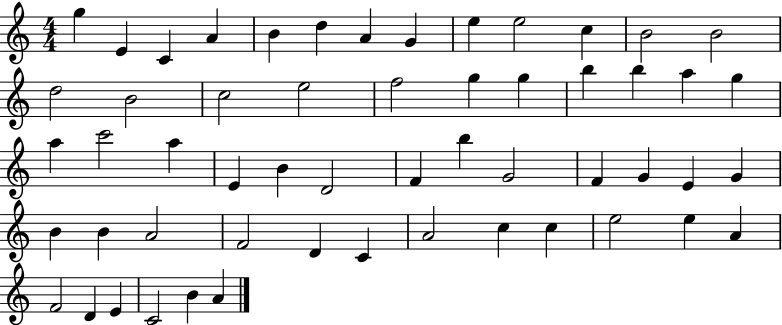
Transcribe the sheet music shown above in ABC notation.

X:1
T:
M:4/4
L:1/8
K:C
g2 E2 C2 A2 | B2 d2 A2 G2 | e2 e4 c2 | B4 B4 |
d4 B4 | c4 e4 | f4 g2 g2 | b2 b2 a2 g2 |
a2 c'4 a2 | E2 B2 D4 | F2 b2 G4 | F2 G2 E2 G2 |
B2 B2 A4 | F4 D2 C2 | A4 c2 c2 | e4 e2 A2 |
F4 D2 E2 | C4 B2 A2 |]